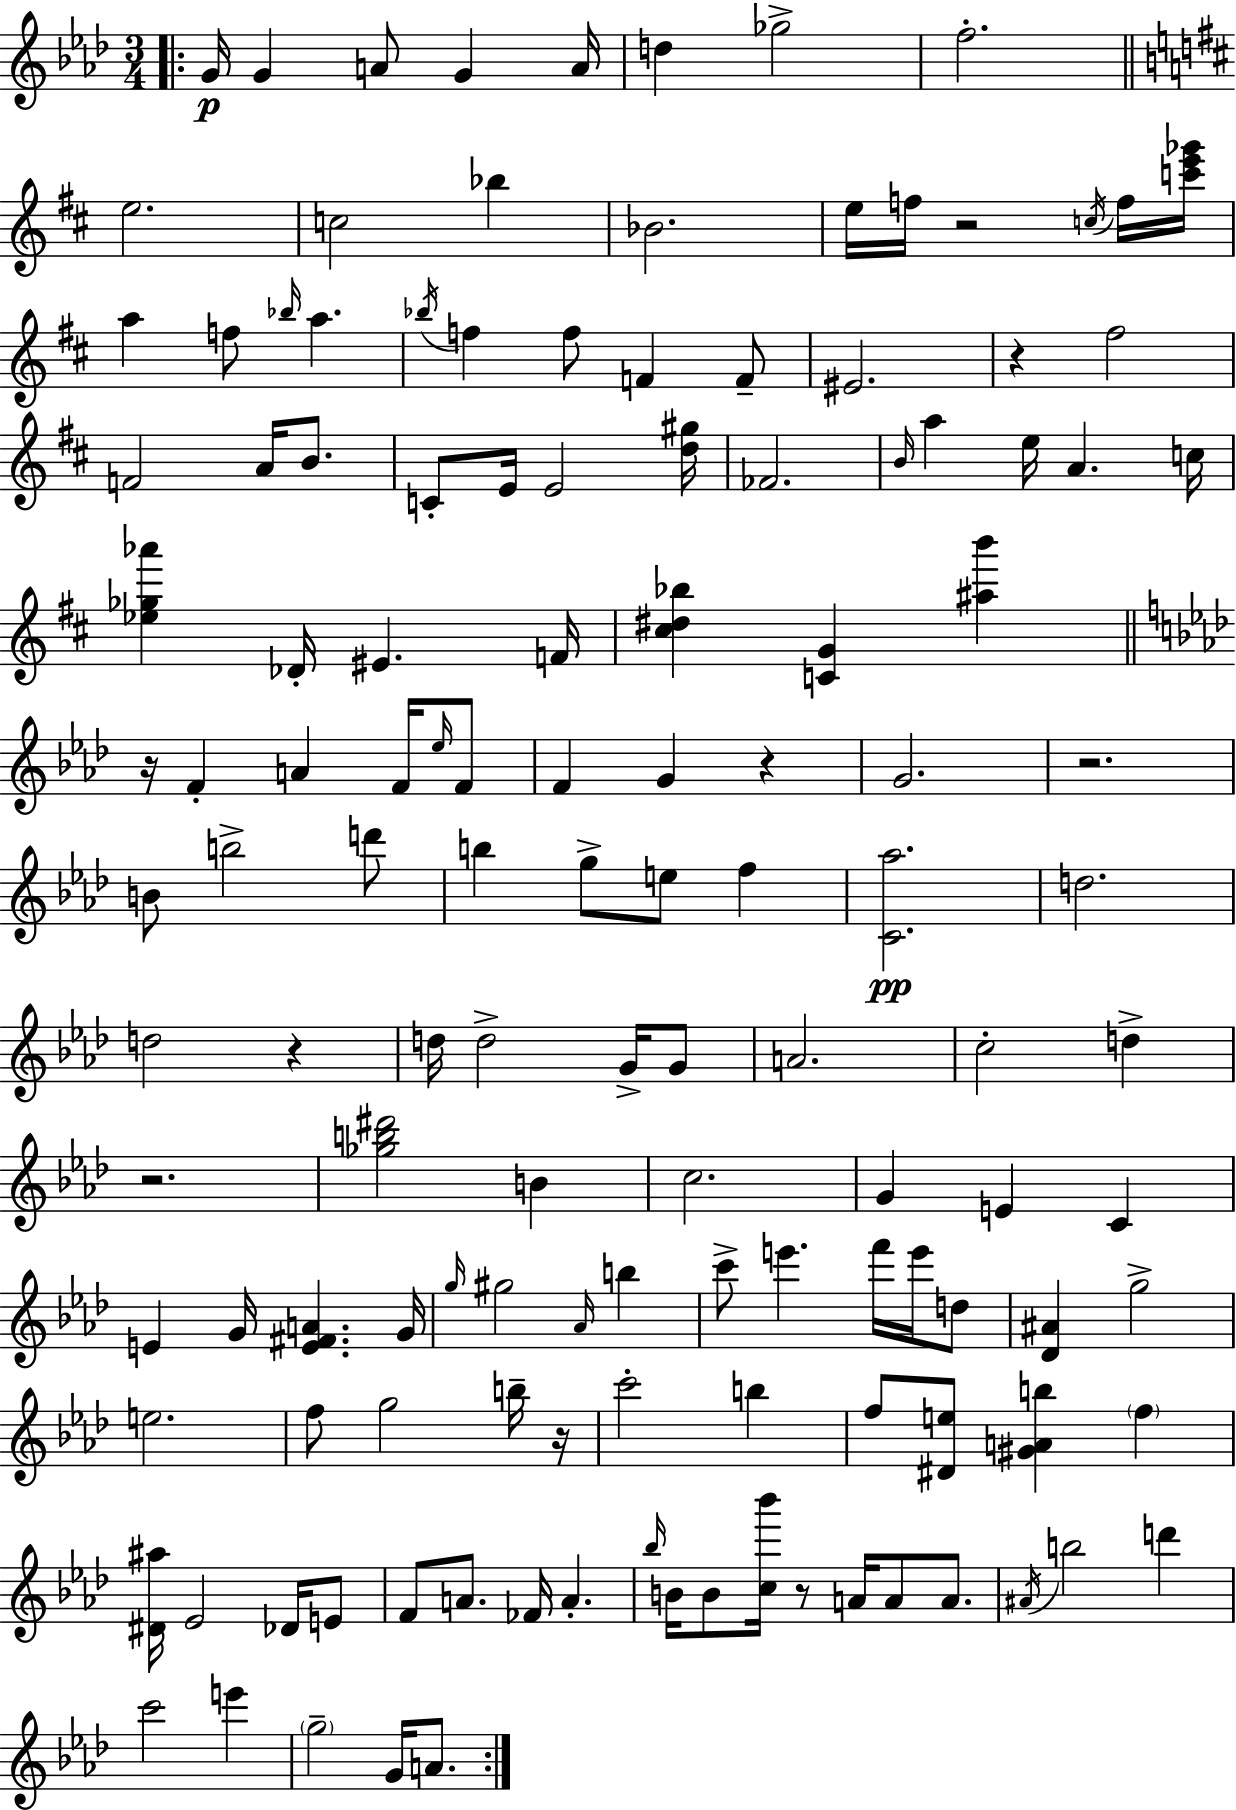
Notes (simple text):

G4/s G4/q A4/e G4/q A4/s D5/q Gb5/h F5/h. E5/h. C5/h Bb5/q Bb4/h. E5/s F5/s R/h {C5/s} F5/s [C6,E6,Gb6]/s A5/q F5/e {Bb5/s} A5/q. {Bb5/s} F5/q F5/e F4/q F4/e E#4/h. R/q F#5/h F4/h A4/s B4/e. C4/e E4/s E4/h [D5,G#5]/s Fb4/h. {B4/s} A5/q E5/s A4/q. C5/s [Eb5,Gb5,Ab6]/q Db4/s E#4/q. F4/s [C#5,D#5,Bb5]/q [C4,G4]/q [A#5,B6]/q R/s F4/q A4/q F4/s {Eb5/s} F4/e F4/q G4/q R/q G4/h. R/h. B4/e B5/h D6/e B5/q G5/e E5/e F5/q [C4,Ab5]/h. D5/h. D5/h R/q D5/s D5/h G4/s G4/e A4/h. C5/h D5/q R/h. [Gb5,B5,D#6]/h B4/q C5/h. G4/q E4/q C4/q E4/q G4/s [E4,F#4,A4]/q. G4/s {G5/s} G#5/h {Ab4/s} B5/q C6/e E6/q. F6/s E6/s D5/e [Db4,A#4]/q G5/h E5/h. F5/e G5/h B5/s R/s C6/h B5/q F5/e [D#4,E5]/e [G#4,A4,B5]/q F5/q [D#4,A#5]/s Eb4/h Db4/s E4/e F4/e A4/e. Fb4/s A4/q. {Bb5/s} B4/s B4/e [C5,Bb6]/s R/e A4/s A4/e A4/e. {A#4/s} B5/h D6/q C6/h E6/q G5/h G4/s A4/e.